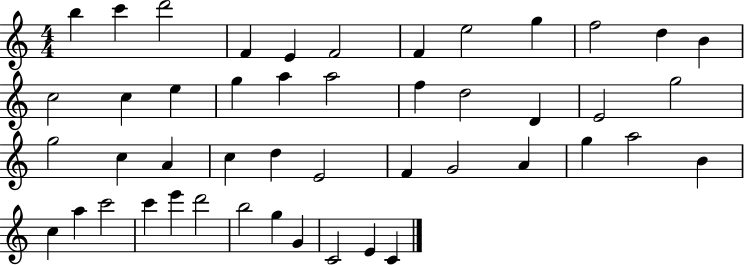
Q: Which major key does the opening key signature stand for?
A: C major